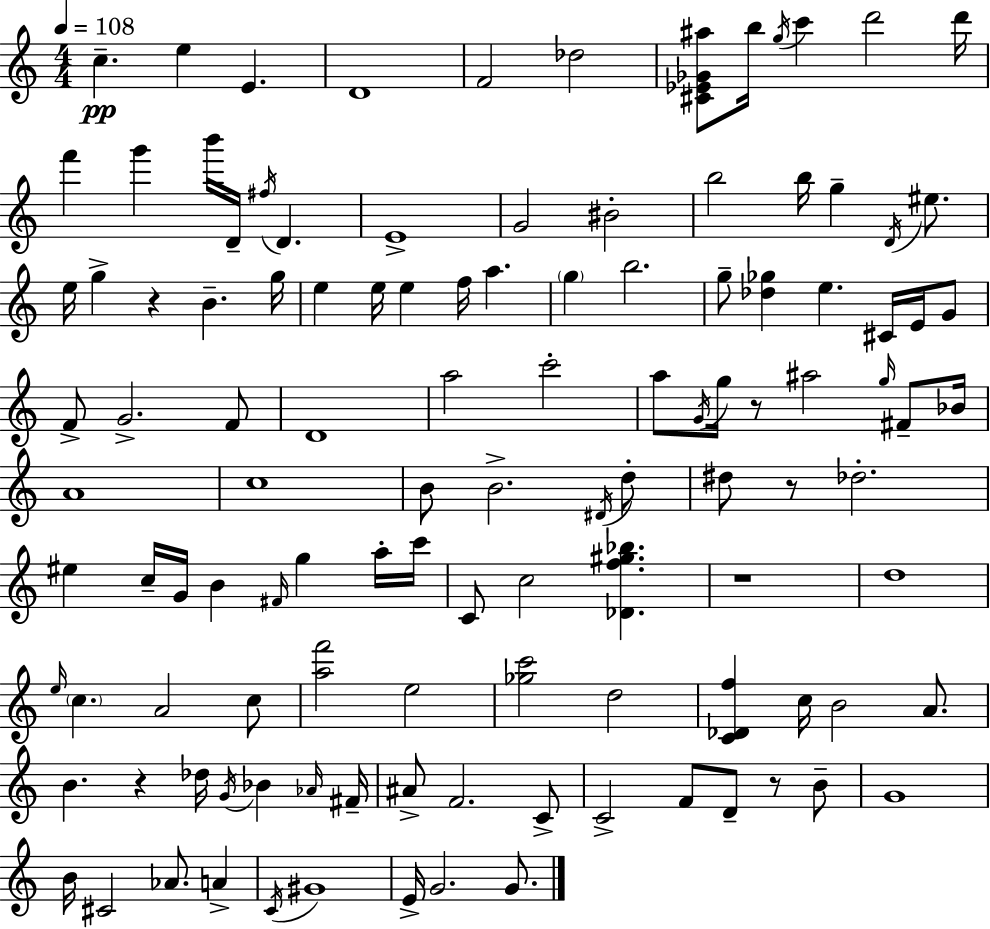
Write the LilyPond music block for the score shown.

{
  \clef treble
  \numericTimeSignature
  \time 4/4
  \key a \minor
  \tempo 4 = 108
  c''4.--\pp e''4 e'4. | d'1 | f'2 des''2 | <cis' ees' ges' ais''>8 b''16 \acciaccatura { g''16 } c'''4 d'''2 d'''16 | \break f'''4 g'''4 b'''16 d'16-- \acciaccatura { fis''16 } d'4. | e'1-> | g'2 bis'2-. | b''2 b''16 g''4-- \acciaccatura { d'16 } eis''8. | \break e''16 g''4-> r4 b'4.-- g''16 | e''4 e''16 e''4 f''16 a''4. | \parenthesize g''4 b''2. | g''8-- <des'' ges''>4 e''4. cis'16 e'16 g'8 | \break f'8-> g'2.-> f'8 | d'1 | a''2 c'''2-. | a''8 \acciaccatura { g'16 } g''16 r8 ais''2 \grace { g''16 } fis'8-- bes'16 | \break a'1 | c''1 | b'8 b'2.-> \acciaccatura { dis'16 } d''8-. | dis''8 r8 des''2.-. | \break eis''4 c''16-- g'16 b'4 \grace { fis'16 } g''4 a''16-. c'''16 | c'8 c''2 <des' f'' gis'' bes''>4. | r1 | d''1 | \break \grace { e''16 } \parenthesize c''4. a'2 c''8 | <a'' f'''>2 e''2 | <ges'' c'''>2 d''2 | <c' des' f''>4 c''16 b'2 a'8. | \break b'4. r4 des''16 \acciaccatura { g'16 } bes'4 \grace { aes'16 } fis'16-- | ais'8-> f'2. c'8-> | c'2-> f'8 d'8-- r8 b'8-- | g'1 | \break b'16 cis'2 aes'8. a'4-> | \acciaccatura { c'16 } gis'1 | e'16-> g'2. g'8. | \bar "|."
}